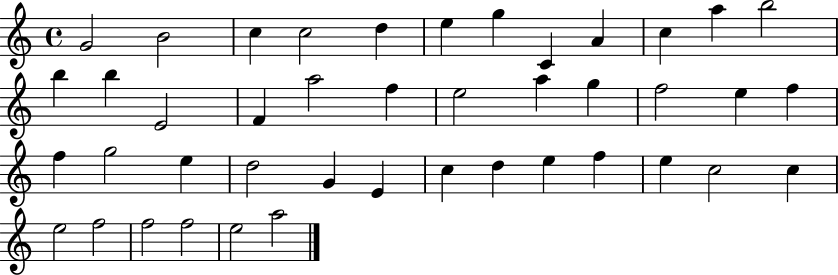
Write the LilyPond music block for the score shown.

{
  \clef treble
  \time 4/4
  \defaultTimeSignature
  \key c \major
  g'2 b'2 | c''4 c''2 d''4 | e''4 g''4 c'4 a'4 | c''4 a''4 b''2 | \break b''4 b''4 e'2 | f'4 a''2 f''4 | e''2 a''4 g''4 | f''2 e''4 f''4 | \break f''4 g''2 e''4 | d''2 g'4 e'4 | c''4 d''4 e''4 f''4 | e''4 c''2 c''4 | \break e''2 f''2 | f''2 f''2 | e''2 a''2 | \bar "|."
}